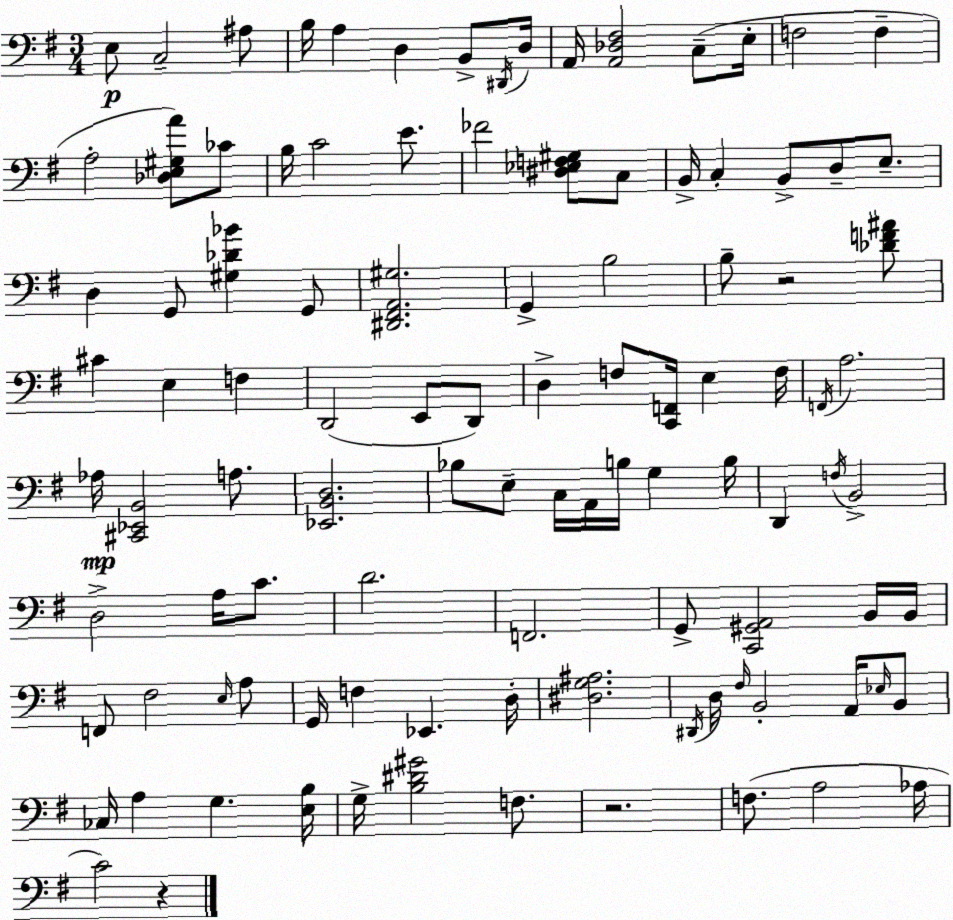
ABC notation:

X:1
T:
M:3/4
L:1/8
K:Em clef=bass
!p!E, !tenuto!C,4 ^A, | B,/2 A,2 D,2 !accent!B,, {/^D,,/2} =D,/2 | A,,/2 [A,,_D,F,]4 (!tenuto!C, .E,/2 | =F,4 !tenuto!=F,2 |
.A,4 [_D,E,^G,A]) _C | B,/2 C4 E3/2 | _F4 [^D,_E,=F,^G,] C, | !accent!B,,/2 .C,2 !accent!B,, !tenuto!D, !tenuto!E,3/2 |
D,2 G,, [^G,_D_B]2 =G,, | [^D,,F,,A,,^G,]6 | !accent!G,,2 B,4 | !tenuto!B, z4 [_D=F^A] |
^C2 E,2 =F,2 | (D,,4 E,, D,,) | !accent!D,2 =F, [C,,=F,,]/2 E,2 =F,/2 | {/=F,,/2} A,6 |
!mp!_A,/2 [^C,,_E,,B,,]4 =A,3/2 | [_E,,B,,D,]6 | _B, !tenuto!E, C,/2 A,,/2 =B,/2 G,2 =B,/2 | D,,2 {/=F,/2} !accent!B,,4 |
!accent!D,4 A,/2 C3/2 | D6 | =F,,6 | !accent!G,, [C,,^G,,A,,]4 B,,/2 B,,/2 |
=F,, ^F,4 {E,/2} A, | G,,/2 =F,2 _E,,3 .D,/2 | [^D,G,^A,]6 | {/^D,,/2} =D,/2 {F,/2} .B,,4 A,,/2 {_E,/2} B,, |
_C,/2 A,2 G,3 [E,B,]/2 | !accent!G,/2 [B,^D^G]4 =F,3/2 | z6 | (=F,3/2 A,4 _A,/2 |
C4) z2 |]